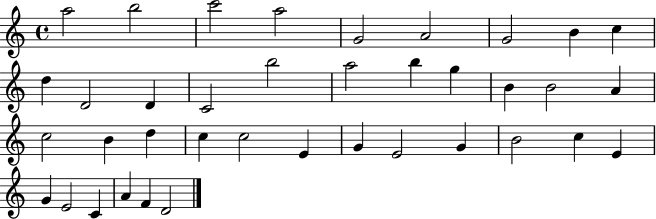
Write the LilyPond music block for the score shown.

{
  \clef treble
  \time 4/4
  \defaultTimeSignature
  \key c \major
  a''2 b''2 | c'''2 a''2 | g'2 a'2 | g'2 b'4 c''4 | \break d''4 d'2 d'4 | c'2 b''2 | a''2 b''4 g''4 | b'4 b'2 a'4 | \break c''2 b'4 d''4 | c''4 c''2 e'4 | g'4 e'2 g'4 | b'2 c''4 e'4 | \break g'4 e'2 c'4 | a'4 f'4 d'2 | \bar "|."
}